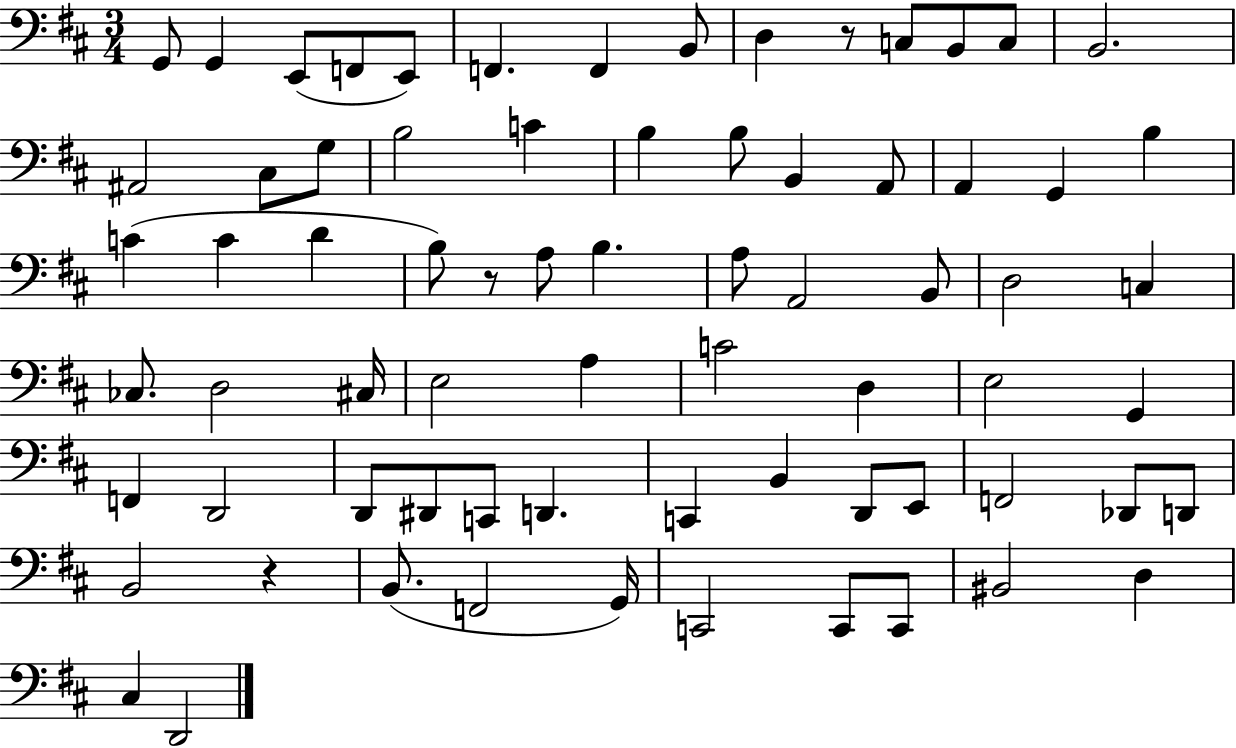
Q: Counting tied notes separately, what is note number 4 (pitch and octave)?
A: F2